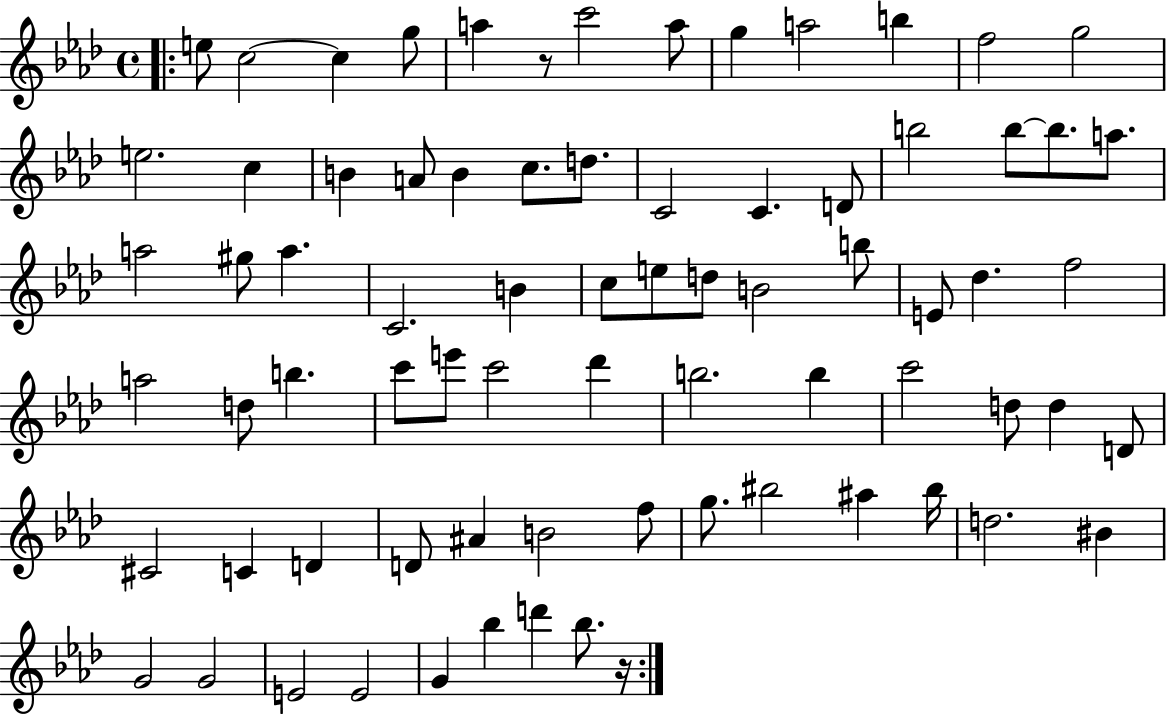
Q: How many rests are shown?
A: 2